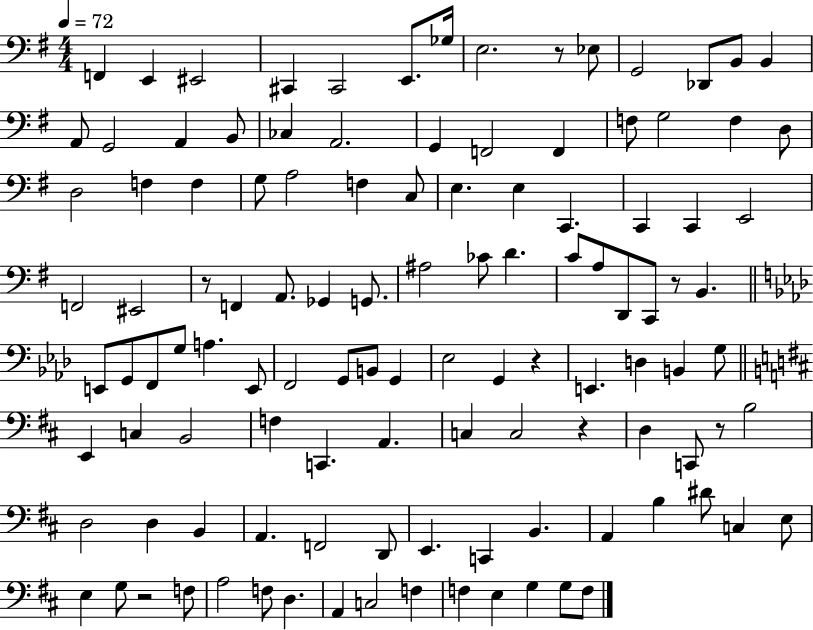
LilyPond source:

{
  \clef bass
  \numericTimeSignature
  \time 4/4
  \key g \major
  \tempo 4 = 72
  f,4 e,4 eis,2 | cis,4 cis,2 e,8. ges16 | e2. r8 ees8 | g,2 des,8 b,8 b,4 | \break a,8 g,2 a,4 b,8 | ces4 a,2. | g,4 f,2 f,4 | f8 g2 f4 d8 | \break d2 f4 f4 | g8 a2 f4 c8 | e4. e4 c,4. | c,4 c,4 e,2 | \break f,2 eis,2 | r8 f,4 a,8. ges,4 g,8. | ais2 ces'8 d'4. | c'8 a8 d,8 c,8 r8 b,4. | \break \bar "||" \break \key aes \major e,8 g,8 f,8 g8 a4. e,8 | f,2 g,8 b,8 g,4 | ees2 g,4 r4 | e,4. d4 b,4 g8 | \break \bar "||" \break \key b \minor e,4 c4 b,2 | f4 c,4. a,4. | c4 c2 r4 | d4 c,8 r8 b2 | \break d2 d4 b,4 | a,4. f,2 d,8 | e,4. c,4 b,4. | a,4 b4 dis'8 c4 e8 | \break e4 g8 r2 f8 | a2 f8 d4. | a,4 c2 f4 | f4 e4 g4 g8 f8 | \break \bar "|."
}